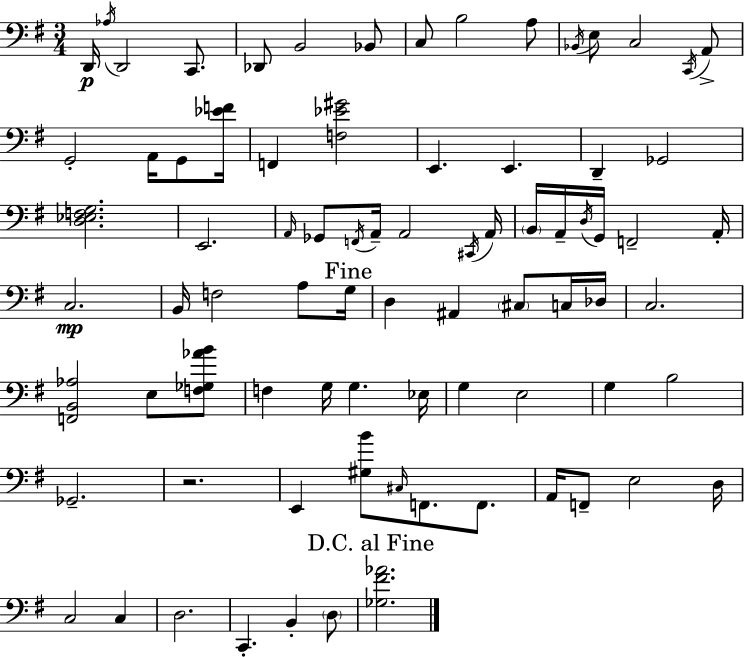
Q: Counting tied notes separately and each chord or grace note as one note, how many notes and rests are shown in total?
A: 80